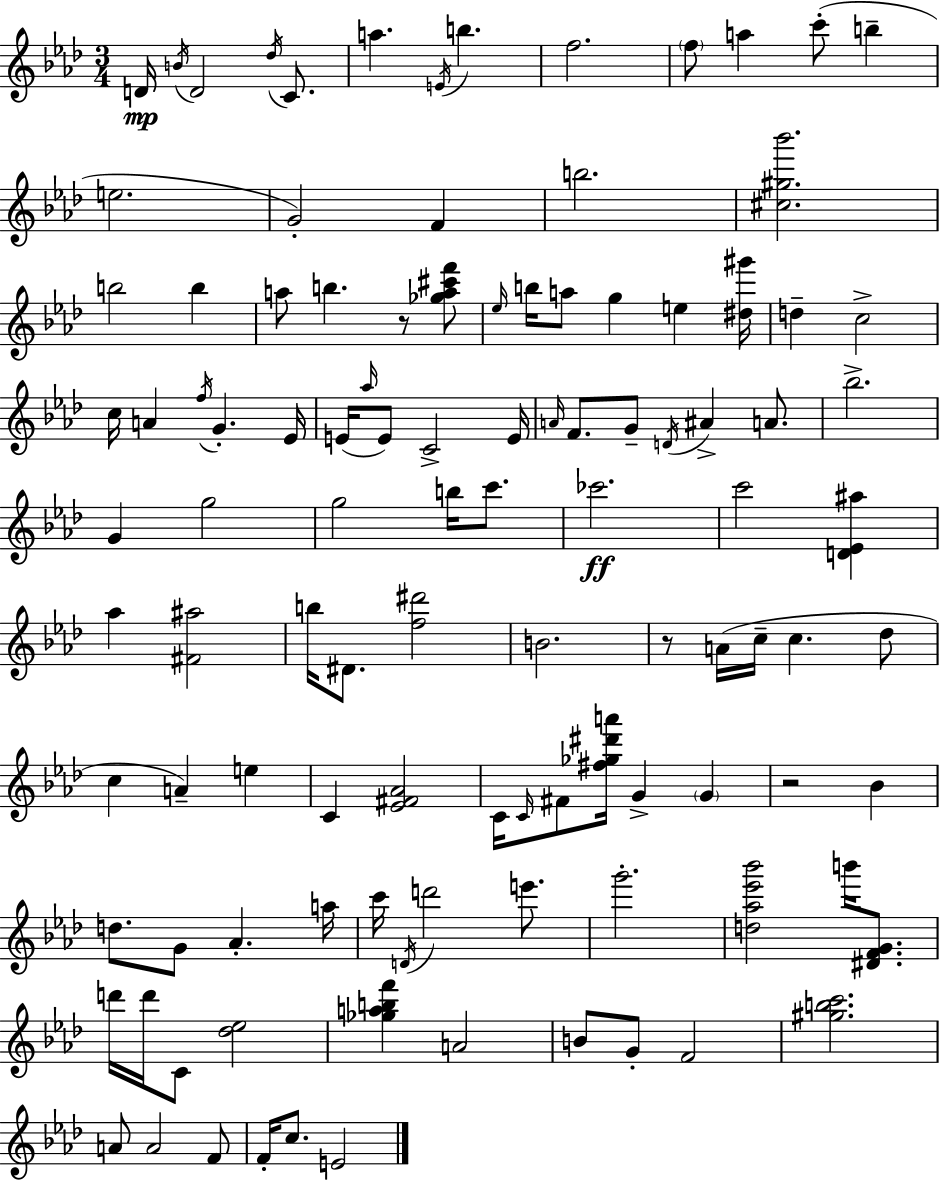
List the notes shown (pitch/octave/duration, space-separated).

D4/s {B4/s} D4/h {Db5/s} C4/e. A5/q. {E4/s} B5/q. F5/h. F5/e A5/q C6/e B5/q E5/h. G4/h F4/q B5/h. [C#5,G#5,Bb6]/h. B5/h B5/q A5/e B5/q. R/e [Gb5,A5,C#6,F6]/e {Eb5/s} B5/s A5/e G5/q E5/q [D#5,G#6]/s D5/q C5/h C5/s A4/q {F5/s} G4/q. Eb4/s E4/s {Ab5/s} E4/e C4/h E4/s {A4/s} F4/e. G4/e {D4/s} A#4/q A4/e. Bb5/h. G4/q G5/h G5/h B5/s C6/e. Cb6/h. C6/h [D4,Eb4,A#5]/q Ab5/q [F#4,A#5]/h B5/s D#4/e. [F5,D#6]/h B4/h. R/e A4/s C5/s C5/q. Db5/e C5/q A4/q E5/q C4/q [Eb4,F#4,Ab4]/h C4/s {C4/s} F#4/e [F#5,Gb5,D#6,A6]/s G4/q G4/q R/h Bb4/q D5/e. G4/e Ab4/q. A5/s C6/s {D4/s} D6/h E6/e. G6/h. [D5,Ab5,Eb6,Bb6]/h B6/s [D#4,F4,G4]/e. D6/s D6/s C4/e [Db5,Eb5]/h [Gb5,A5,B5,F6]/q A4/h B4/e G4/e F4/h [G#5,B5,C6]/h. A4/e A4/h F4/e F4/s C5/e. E4/h